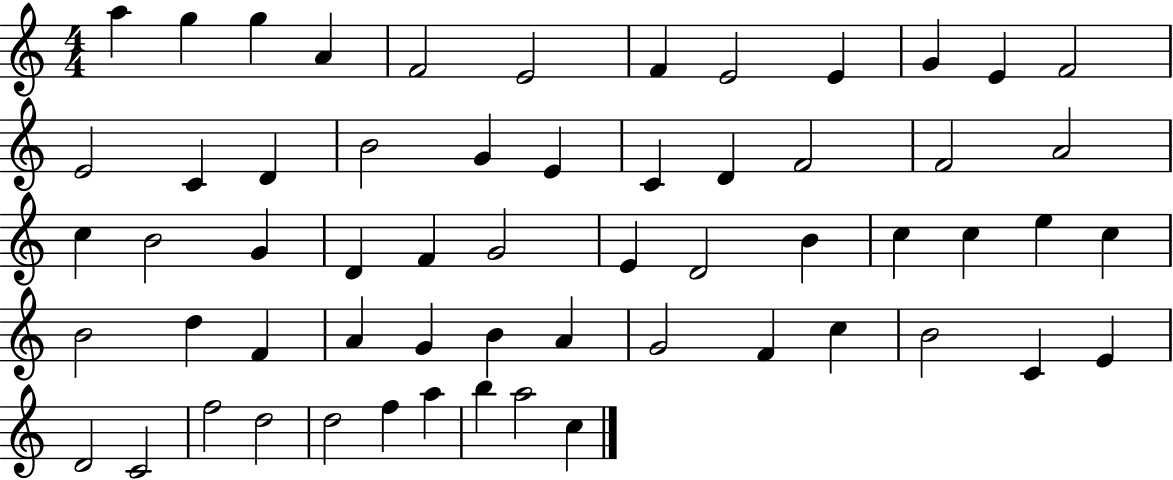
X:1
T:
M:4/4
L:1/8
K:C
a2 g2 g2 A2 | F4 E4 | F2 E4 E2 | G2 E2 F4 |
E4 C2 D2 | B4 G2 E2 | C2 D2 F4 | F4 A4 |
c2 B4 G2 | D2 F2 G4 | E2 D4 B2 | c2 c2 e2 c2 |
B4 d2 F2 | A2 G2 B2 A2 | G4 F2 c2 | B4 C2 E2 |
D4 C4 | f4 d4 | d4 f2 a2 | b2 a4 c2 |]